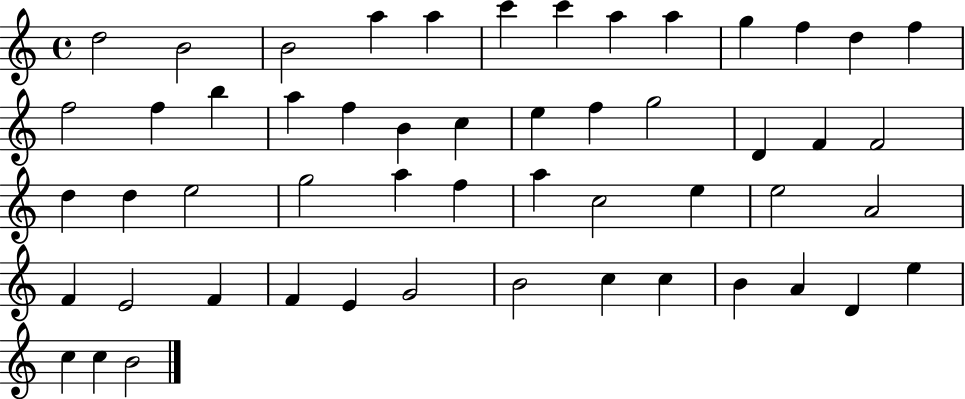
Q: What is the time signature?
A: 4/4